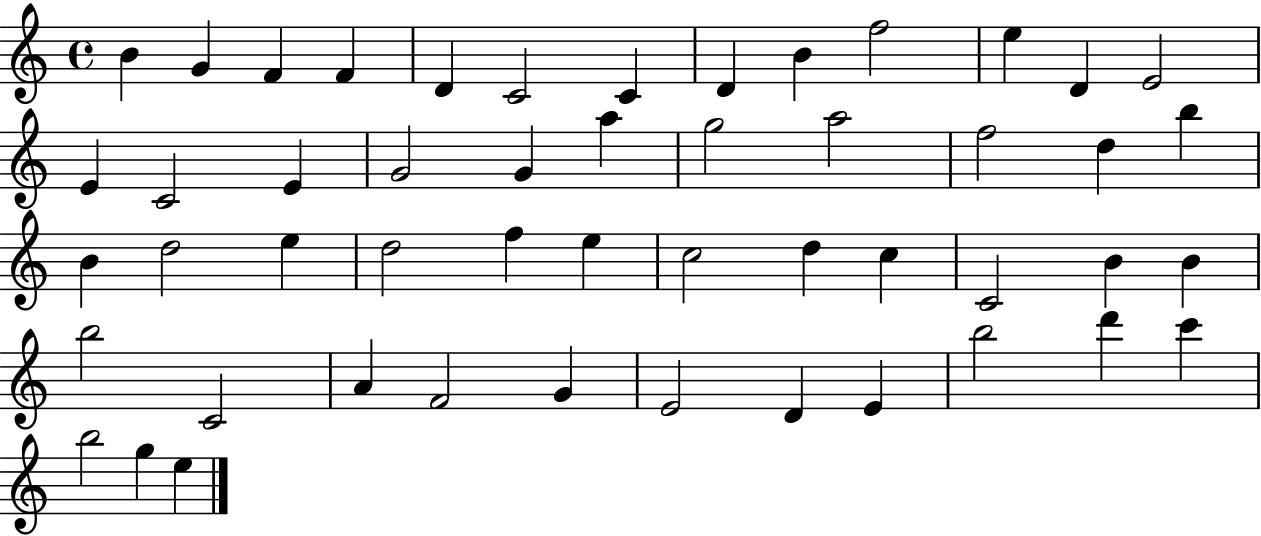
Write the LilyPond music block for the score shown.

{
  \clef treble
  \time 4/4
  \defaultTimeSignature
  \key c \major
  b'4 g'4 f'4 f'4 | d'4 c'2 c'4 | d'4 b'4 f''2 | e''4 d'4 e'2 | \break e'4 c'2 e'4 | g'2 g'4 a''4 | g''2 a''2 | f''2 d''4 b''4 | \break b'4 d''2 e''4 | d''2 f''4 e''4 | c''2 d''4 c''4 | c'2 b'4 b'4 | \break b''2 c'2 | a'4 f'2 g'4 | e'2 d'4 e'4 | b''2 d'''4 c'''4 | \break b''2 g''4 e''4 | \bar "|."
}